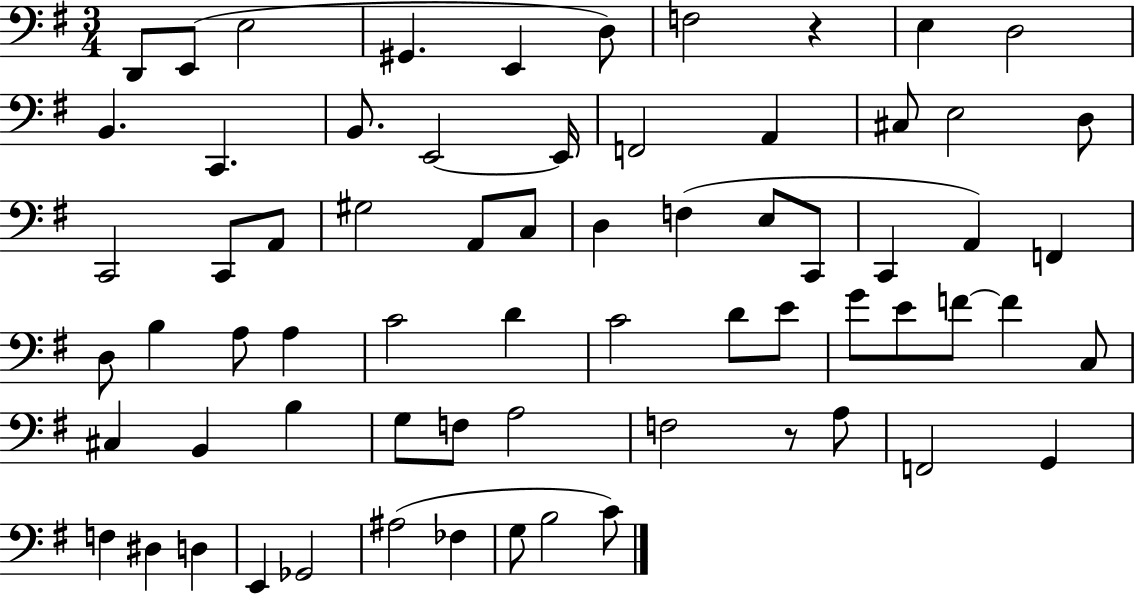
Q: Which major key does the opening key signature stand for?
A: G major